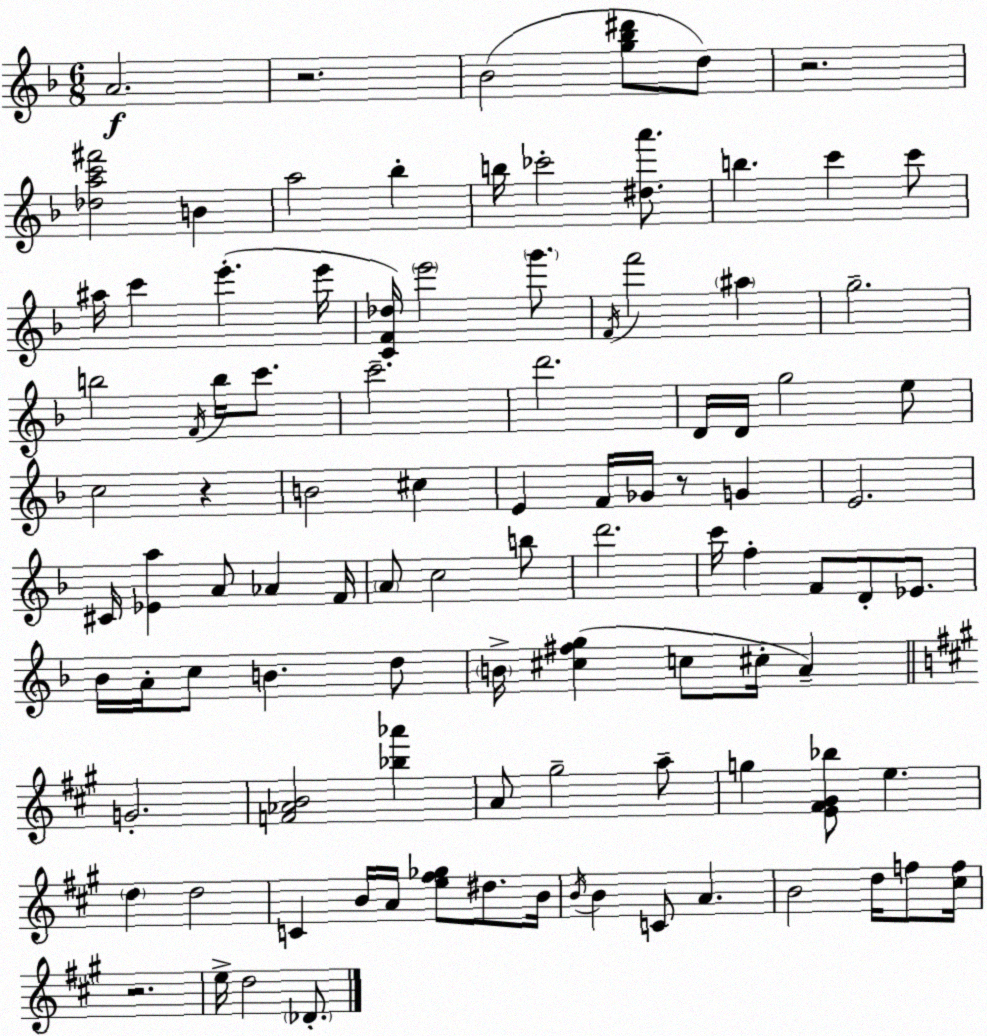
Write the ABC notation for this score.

X:1
T:
M:6/8
L:1/8
K:F
!f!A6 | z6 | (B4 [gb^d'] =d) | z6 |
[_dac'^f']4 =B2 | a4 .b2 | =b/2 ._c'4 [^da']3/2 | =b3 c'2 c' |
^a/2 c'2 (.e'3 e'/2 | [CF_d]/2) e'4 g'3/2 | {/F/2} f'4 ^a2 | !tenuto!g6 |
=b4 {/F/2} =b/2 c'3/2 | !tenuto!c'6 | d'6 | D/2 D/2 g4 e |
c4 z2 | =B4 ^c2 | E2 F/2 _G/2 z =G2 | E6 |
^C/2 [_Ea]2 A _A2 F/2 | A c4 =b | d'6 | c'/2 .f2 F .D _E3/2 |
B/2 .A/2 c =B3 d | !accent!=B/2 ([^c^fg]2 =c .^c/2 !tenuto!A2) ||
K:A
.=G6 | [=F_AB]4 [_b_a']2 | A !tenuto!g4 !tenuto!a | =g2 [EF^G_b] e3 |
d2 d4 | =C2 B/2 A/2 [ef_g] ^d3/2 B/2 | {/B/2} B2 =C A3 | B4 d/2 =f [c=f]/2 |
z6 | !accent!e/2 d4 ._D3/2 |]